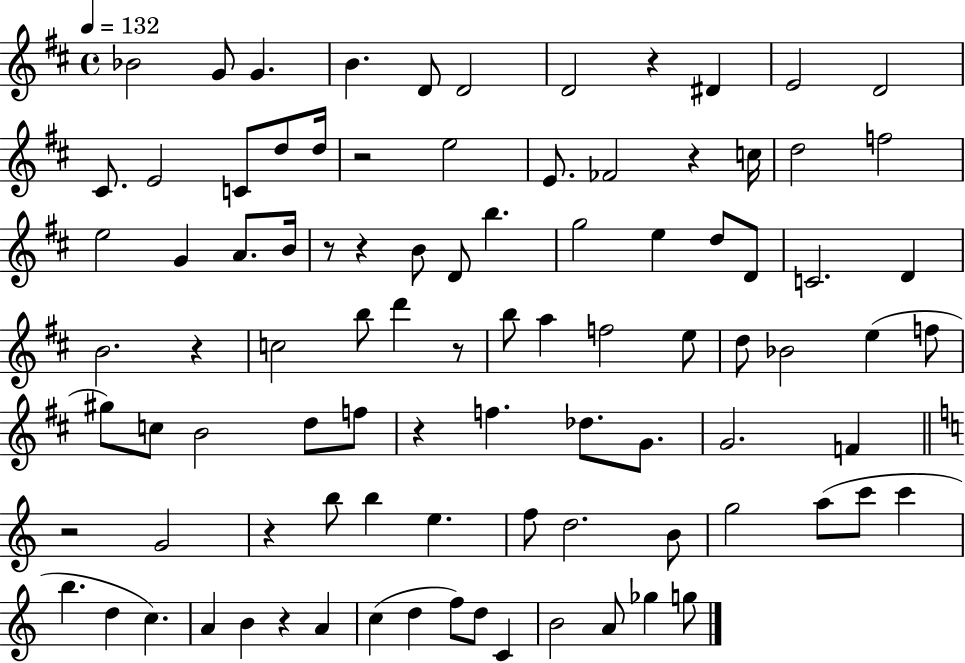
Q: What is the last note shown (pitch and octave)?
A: G5